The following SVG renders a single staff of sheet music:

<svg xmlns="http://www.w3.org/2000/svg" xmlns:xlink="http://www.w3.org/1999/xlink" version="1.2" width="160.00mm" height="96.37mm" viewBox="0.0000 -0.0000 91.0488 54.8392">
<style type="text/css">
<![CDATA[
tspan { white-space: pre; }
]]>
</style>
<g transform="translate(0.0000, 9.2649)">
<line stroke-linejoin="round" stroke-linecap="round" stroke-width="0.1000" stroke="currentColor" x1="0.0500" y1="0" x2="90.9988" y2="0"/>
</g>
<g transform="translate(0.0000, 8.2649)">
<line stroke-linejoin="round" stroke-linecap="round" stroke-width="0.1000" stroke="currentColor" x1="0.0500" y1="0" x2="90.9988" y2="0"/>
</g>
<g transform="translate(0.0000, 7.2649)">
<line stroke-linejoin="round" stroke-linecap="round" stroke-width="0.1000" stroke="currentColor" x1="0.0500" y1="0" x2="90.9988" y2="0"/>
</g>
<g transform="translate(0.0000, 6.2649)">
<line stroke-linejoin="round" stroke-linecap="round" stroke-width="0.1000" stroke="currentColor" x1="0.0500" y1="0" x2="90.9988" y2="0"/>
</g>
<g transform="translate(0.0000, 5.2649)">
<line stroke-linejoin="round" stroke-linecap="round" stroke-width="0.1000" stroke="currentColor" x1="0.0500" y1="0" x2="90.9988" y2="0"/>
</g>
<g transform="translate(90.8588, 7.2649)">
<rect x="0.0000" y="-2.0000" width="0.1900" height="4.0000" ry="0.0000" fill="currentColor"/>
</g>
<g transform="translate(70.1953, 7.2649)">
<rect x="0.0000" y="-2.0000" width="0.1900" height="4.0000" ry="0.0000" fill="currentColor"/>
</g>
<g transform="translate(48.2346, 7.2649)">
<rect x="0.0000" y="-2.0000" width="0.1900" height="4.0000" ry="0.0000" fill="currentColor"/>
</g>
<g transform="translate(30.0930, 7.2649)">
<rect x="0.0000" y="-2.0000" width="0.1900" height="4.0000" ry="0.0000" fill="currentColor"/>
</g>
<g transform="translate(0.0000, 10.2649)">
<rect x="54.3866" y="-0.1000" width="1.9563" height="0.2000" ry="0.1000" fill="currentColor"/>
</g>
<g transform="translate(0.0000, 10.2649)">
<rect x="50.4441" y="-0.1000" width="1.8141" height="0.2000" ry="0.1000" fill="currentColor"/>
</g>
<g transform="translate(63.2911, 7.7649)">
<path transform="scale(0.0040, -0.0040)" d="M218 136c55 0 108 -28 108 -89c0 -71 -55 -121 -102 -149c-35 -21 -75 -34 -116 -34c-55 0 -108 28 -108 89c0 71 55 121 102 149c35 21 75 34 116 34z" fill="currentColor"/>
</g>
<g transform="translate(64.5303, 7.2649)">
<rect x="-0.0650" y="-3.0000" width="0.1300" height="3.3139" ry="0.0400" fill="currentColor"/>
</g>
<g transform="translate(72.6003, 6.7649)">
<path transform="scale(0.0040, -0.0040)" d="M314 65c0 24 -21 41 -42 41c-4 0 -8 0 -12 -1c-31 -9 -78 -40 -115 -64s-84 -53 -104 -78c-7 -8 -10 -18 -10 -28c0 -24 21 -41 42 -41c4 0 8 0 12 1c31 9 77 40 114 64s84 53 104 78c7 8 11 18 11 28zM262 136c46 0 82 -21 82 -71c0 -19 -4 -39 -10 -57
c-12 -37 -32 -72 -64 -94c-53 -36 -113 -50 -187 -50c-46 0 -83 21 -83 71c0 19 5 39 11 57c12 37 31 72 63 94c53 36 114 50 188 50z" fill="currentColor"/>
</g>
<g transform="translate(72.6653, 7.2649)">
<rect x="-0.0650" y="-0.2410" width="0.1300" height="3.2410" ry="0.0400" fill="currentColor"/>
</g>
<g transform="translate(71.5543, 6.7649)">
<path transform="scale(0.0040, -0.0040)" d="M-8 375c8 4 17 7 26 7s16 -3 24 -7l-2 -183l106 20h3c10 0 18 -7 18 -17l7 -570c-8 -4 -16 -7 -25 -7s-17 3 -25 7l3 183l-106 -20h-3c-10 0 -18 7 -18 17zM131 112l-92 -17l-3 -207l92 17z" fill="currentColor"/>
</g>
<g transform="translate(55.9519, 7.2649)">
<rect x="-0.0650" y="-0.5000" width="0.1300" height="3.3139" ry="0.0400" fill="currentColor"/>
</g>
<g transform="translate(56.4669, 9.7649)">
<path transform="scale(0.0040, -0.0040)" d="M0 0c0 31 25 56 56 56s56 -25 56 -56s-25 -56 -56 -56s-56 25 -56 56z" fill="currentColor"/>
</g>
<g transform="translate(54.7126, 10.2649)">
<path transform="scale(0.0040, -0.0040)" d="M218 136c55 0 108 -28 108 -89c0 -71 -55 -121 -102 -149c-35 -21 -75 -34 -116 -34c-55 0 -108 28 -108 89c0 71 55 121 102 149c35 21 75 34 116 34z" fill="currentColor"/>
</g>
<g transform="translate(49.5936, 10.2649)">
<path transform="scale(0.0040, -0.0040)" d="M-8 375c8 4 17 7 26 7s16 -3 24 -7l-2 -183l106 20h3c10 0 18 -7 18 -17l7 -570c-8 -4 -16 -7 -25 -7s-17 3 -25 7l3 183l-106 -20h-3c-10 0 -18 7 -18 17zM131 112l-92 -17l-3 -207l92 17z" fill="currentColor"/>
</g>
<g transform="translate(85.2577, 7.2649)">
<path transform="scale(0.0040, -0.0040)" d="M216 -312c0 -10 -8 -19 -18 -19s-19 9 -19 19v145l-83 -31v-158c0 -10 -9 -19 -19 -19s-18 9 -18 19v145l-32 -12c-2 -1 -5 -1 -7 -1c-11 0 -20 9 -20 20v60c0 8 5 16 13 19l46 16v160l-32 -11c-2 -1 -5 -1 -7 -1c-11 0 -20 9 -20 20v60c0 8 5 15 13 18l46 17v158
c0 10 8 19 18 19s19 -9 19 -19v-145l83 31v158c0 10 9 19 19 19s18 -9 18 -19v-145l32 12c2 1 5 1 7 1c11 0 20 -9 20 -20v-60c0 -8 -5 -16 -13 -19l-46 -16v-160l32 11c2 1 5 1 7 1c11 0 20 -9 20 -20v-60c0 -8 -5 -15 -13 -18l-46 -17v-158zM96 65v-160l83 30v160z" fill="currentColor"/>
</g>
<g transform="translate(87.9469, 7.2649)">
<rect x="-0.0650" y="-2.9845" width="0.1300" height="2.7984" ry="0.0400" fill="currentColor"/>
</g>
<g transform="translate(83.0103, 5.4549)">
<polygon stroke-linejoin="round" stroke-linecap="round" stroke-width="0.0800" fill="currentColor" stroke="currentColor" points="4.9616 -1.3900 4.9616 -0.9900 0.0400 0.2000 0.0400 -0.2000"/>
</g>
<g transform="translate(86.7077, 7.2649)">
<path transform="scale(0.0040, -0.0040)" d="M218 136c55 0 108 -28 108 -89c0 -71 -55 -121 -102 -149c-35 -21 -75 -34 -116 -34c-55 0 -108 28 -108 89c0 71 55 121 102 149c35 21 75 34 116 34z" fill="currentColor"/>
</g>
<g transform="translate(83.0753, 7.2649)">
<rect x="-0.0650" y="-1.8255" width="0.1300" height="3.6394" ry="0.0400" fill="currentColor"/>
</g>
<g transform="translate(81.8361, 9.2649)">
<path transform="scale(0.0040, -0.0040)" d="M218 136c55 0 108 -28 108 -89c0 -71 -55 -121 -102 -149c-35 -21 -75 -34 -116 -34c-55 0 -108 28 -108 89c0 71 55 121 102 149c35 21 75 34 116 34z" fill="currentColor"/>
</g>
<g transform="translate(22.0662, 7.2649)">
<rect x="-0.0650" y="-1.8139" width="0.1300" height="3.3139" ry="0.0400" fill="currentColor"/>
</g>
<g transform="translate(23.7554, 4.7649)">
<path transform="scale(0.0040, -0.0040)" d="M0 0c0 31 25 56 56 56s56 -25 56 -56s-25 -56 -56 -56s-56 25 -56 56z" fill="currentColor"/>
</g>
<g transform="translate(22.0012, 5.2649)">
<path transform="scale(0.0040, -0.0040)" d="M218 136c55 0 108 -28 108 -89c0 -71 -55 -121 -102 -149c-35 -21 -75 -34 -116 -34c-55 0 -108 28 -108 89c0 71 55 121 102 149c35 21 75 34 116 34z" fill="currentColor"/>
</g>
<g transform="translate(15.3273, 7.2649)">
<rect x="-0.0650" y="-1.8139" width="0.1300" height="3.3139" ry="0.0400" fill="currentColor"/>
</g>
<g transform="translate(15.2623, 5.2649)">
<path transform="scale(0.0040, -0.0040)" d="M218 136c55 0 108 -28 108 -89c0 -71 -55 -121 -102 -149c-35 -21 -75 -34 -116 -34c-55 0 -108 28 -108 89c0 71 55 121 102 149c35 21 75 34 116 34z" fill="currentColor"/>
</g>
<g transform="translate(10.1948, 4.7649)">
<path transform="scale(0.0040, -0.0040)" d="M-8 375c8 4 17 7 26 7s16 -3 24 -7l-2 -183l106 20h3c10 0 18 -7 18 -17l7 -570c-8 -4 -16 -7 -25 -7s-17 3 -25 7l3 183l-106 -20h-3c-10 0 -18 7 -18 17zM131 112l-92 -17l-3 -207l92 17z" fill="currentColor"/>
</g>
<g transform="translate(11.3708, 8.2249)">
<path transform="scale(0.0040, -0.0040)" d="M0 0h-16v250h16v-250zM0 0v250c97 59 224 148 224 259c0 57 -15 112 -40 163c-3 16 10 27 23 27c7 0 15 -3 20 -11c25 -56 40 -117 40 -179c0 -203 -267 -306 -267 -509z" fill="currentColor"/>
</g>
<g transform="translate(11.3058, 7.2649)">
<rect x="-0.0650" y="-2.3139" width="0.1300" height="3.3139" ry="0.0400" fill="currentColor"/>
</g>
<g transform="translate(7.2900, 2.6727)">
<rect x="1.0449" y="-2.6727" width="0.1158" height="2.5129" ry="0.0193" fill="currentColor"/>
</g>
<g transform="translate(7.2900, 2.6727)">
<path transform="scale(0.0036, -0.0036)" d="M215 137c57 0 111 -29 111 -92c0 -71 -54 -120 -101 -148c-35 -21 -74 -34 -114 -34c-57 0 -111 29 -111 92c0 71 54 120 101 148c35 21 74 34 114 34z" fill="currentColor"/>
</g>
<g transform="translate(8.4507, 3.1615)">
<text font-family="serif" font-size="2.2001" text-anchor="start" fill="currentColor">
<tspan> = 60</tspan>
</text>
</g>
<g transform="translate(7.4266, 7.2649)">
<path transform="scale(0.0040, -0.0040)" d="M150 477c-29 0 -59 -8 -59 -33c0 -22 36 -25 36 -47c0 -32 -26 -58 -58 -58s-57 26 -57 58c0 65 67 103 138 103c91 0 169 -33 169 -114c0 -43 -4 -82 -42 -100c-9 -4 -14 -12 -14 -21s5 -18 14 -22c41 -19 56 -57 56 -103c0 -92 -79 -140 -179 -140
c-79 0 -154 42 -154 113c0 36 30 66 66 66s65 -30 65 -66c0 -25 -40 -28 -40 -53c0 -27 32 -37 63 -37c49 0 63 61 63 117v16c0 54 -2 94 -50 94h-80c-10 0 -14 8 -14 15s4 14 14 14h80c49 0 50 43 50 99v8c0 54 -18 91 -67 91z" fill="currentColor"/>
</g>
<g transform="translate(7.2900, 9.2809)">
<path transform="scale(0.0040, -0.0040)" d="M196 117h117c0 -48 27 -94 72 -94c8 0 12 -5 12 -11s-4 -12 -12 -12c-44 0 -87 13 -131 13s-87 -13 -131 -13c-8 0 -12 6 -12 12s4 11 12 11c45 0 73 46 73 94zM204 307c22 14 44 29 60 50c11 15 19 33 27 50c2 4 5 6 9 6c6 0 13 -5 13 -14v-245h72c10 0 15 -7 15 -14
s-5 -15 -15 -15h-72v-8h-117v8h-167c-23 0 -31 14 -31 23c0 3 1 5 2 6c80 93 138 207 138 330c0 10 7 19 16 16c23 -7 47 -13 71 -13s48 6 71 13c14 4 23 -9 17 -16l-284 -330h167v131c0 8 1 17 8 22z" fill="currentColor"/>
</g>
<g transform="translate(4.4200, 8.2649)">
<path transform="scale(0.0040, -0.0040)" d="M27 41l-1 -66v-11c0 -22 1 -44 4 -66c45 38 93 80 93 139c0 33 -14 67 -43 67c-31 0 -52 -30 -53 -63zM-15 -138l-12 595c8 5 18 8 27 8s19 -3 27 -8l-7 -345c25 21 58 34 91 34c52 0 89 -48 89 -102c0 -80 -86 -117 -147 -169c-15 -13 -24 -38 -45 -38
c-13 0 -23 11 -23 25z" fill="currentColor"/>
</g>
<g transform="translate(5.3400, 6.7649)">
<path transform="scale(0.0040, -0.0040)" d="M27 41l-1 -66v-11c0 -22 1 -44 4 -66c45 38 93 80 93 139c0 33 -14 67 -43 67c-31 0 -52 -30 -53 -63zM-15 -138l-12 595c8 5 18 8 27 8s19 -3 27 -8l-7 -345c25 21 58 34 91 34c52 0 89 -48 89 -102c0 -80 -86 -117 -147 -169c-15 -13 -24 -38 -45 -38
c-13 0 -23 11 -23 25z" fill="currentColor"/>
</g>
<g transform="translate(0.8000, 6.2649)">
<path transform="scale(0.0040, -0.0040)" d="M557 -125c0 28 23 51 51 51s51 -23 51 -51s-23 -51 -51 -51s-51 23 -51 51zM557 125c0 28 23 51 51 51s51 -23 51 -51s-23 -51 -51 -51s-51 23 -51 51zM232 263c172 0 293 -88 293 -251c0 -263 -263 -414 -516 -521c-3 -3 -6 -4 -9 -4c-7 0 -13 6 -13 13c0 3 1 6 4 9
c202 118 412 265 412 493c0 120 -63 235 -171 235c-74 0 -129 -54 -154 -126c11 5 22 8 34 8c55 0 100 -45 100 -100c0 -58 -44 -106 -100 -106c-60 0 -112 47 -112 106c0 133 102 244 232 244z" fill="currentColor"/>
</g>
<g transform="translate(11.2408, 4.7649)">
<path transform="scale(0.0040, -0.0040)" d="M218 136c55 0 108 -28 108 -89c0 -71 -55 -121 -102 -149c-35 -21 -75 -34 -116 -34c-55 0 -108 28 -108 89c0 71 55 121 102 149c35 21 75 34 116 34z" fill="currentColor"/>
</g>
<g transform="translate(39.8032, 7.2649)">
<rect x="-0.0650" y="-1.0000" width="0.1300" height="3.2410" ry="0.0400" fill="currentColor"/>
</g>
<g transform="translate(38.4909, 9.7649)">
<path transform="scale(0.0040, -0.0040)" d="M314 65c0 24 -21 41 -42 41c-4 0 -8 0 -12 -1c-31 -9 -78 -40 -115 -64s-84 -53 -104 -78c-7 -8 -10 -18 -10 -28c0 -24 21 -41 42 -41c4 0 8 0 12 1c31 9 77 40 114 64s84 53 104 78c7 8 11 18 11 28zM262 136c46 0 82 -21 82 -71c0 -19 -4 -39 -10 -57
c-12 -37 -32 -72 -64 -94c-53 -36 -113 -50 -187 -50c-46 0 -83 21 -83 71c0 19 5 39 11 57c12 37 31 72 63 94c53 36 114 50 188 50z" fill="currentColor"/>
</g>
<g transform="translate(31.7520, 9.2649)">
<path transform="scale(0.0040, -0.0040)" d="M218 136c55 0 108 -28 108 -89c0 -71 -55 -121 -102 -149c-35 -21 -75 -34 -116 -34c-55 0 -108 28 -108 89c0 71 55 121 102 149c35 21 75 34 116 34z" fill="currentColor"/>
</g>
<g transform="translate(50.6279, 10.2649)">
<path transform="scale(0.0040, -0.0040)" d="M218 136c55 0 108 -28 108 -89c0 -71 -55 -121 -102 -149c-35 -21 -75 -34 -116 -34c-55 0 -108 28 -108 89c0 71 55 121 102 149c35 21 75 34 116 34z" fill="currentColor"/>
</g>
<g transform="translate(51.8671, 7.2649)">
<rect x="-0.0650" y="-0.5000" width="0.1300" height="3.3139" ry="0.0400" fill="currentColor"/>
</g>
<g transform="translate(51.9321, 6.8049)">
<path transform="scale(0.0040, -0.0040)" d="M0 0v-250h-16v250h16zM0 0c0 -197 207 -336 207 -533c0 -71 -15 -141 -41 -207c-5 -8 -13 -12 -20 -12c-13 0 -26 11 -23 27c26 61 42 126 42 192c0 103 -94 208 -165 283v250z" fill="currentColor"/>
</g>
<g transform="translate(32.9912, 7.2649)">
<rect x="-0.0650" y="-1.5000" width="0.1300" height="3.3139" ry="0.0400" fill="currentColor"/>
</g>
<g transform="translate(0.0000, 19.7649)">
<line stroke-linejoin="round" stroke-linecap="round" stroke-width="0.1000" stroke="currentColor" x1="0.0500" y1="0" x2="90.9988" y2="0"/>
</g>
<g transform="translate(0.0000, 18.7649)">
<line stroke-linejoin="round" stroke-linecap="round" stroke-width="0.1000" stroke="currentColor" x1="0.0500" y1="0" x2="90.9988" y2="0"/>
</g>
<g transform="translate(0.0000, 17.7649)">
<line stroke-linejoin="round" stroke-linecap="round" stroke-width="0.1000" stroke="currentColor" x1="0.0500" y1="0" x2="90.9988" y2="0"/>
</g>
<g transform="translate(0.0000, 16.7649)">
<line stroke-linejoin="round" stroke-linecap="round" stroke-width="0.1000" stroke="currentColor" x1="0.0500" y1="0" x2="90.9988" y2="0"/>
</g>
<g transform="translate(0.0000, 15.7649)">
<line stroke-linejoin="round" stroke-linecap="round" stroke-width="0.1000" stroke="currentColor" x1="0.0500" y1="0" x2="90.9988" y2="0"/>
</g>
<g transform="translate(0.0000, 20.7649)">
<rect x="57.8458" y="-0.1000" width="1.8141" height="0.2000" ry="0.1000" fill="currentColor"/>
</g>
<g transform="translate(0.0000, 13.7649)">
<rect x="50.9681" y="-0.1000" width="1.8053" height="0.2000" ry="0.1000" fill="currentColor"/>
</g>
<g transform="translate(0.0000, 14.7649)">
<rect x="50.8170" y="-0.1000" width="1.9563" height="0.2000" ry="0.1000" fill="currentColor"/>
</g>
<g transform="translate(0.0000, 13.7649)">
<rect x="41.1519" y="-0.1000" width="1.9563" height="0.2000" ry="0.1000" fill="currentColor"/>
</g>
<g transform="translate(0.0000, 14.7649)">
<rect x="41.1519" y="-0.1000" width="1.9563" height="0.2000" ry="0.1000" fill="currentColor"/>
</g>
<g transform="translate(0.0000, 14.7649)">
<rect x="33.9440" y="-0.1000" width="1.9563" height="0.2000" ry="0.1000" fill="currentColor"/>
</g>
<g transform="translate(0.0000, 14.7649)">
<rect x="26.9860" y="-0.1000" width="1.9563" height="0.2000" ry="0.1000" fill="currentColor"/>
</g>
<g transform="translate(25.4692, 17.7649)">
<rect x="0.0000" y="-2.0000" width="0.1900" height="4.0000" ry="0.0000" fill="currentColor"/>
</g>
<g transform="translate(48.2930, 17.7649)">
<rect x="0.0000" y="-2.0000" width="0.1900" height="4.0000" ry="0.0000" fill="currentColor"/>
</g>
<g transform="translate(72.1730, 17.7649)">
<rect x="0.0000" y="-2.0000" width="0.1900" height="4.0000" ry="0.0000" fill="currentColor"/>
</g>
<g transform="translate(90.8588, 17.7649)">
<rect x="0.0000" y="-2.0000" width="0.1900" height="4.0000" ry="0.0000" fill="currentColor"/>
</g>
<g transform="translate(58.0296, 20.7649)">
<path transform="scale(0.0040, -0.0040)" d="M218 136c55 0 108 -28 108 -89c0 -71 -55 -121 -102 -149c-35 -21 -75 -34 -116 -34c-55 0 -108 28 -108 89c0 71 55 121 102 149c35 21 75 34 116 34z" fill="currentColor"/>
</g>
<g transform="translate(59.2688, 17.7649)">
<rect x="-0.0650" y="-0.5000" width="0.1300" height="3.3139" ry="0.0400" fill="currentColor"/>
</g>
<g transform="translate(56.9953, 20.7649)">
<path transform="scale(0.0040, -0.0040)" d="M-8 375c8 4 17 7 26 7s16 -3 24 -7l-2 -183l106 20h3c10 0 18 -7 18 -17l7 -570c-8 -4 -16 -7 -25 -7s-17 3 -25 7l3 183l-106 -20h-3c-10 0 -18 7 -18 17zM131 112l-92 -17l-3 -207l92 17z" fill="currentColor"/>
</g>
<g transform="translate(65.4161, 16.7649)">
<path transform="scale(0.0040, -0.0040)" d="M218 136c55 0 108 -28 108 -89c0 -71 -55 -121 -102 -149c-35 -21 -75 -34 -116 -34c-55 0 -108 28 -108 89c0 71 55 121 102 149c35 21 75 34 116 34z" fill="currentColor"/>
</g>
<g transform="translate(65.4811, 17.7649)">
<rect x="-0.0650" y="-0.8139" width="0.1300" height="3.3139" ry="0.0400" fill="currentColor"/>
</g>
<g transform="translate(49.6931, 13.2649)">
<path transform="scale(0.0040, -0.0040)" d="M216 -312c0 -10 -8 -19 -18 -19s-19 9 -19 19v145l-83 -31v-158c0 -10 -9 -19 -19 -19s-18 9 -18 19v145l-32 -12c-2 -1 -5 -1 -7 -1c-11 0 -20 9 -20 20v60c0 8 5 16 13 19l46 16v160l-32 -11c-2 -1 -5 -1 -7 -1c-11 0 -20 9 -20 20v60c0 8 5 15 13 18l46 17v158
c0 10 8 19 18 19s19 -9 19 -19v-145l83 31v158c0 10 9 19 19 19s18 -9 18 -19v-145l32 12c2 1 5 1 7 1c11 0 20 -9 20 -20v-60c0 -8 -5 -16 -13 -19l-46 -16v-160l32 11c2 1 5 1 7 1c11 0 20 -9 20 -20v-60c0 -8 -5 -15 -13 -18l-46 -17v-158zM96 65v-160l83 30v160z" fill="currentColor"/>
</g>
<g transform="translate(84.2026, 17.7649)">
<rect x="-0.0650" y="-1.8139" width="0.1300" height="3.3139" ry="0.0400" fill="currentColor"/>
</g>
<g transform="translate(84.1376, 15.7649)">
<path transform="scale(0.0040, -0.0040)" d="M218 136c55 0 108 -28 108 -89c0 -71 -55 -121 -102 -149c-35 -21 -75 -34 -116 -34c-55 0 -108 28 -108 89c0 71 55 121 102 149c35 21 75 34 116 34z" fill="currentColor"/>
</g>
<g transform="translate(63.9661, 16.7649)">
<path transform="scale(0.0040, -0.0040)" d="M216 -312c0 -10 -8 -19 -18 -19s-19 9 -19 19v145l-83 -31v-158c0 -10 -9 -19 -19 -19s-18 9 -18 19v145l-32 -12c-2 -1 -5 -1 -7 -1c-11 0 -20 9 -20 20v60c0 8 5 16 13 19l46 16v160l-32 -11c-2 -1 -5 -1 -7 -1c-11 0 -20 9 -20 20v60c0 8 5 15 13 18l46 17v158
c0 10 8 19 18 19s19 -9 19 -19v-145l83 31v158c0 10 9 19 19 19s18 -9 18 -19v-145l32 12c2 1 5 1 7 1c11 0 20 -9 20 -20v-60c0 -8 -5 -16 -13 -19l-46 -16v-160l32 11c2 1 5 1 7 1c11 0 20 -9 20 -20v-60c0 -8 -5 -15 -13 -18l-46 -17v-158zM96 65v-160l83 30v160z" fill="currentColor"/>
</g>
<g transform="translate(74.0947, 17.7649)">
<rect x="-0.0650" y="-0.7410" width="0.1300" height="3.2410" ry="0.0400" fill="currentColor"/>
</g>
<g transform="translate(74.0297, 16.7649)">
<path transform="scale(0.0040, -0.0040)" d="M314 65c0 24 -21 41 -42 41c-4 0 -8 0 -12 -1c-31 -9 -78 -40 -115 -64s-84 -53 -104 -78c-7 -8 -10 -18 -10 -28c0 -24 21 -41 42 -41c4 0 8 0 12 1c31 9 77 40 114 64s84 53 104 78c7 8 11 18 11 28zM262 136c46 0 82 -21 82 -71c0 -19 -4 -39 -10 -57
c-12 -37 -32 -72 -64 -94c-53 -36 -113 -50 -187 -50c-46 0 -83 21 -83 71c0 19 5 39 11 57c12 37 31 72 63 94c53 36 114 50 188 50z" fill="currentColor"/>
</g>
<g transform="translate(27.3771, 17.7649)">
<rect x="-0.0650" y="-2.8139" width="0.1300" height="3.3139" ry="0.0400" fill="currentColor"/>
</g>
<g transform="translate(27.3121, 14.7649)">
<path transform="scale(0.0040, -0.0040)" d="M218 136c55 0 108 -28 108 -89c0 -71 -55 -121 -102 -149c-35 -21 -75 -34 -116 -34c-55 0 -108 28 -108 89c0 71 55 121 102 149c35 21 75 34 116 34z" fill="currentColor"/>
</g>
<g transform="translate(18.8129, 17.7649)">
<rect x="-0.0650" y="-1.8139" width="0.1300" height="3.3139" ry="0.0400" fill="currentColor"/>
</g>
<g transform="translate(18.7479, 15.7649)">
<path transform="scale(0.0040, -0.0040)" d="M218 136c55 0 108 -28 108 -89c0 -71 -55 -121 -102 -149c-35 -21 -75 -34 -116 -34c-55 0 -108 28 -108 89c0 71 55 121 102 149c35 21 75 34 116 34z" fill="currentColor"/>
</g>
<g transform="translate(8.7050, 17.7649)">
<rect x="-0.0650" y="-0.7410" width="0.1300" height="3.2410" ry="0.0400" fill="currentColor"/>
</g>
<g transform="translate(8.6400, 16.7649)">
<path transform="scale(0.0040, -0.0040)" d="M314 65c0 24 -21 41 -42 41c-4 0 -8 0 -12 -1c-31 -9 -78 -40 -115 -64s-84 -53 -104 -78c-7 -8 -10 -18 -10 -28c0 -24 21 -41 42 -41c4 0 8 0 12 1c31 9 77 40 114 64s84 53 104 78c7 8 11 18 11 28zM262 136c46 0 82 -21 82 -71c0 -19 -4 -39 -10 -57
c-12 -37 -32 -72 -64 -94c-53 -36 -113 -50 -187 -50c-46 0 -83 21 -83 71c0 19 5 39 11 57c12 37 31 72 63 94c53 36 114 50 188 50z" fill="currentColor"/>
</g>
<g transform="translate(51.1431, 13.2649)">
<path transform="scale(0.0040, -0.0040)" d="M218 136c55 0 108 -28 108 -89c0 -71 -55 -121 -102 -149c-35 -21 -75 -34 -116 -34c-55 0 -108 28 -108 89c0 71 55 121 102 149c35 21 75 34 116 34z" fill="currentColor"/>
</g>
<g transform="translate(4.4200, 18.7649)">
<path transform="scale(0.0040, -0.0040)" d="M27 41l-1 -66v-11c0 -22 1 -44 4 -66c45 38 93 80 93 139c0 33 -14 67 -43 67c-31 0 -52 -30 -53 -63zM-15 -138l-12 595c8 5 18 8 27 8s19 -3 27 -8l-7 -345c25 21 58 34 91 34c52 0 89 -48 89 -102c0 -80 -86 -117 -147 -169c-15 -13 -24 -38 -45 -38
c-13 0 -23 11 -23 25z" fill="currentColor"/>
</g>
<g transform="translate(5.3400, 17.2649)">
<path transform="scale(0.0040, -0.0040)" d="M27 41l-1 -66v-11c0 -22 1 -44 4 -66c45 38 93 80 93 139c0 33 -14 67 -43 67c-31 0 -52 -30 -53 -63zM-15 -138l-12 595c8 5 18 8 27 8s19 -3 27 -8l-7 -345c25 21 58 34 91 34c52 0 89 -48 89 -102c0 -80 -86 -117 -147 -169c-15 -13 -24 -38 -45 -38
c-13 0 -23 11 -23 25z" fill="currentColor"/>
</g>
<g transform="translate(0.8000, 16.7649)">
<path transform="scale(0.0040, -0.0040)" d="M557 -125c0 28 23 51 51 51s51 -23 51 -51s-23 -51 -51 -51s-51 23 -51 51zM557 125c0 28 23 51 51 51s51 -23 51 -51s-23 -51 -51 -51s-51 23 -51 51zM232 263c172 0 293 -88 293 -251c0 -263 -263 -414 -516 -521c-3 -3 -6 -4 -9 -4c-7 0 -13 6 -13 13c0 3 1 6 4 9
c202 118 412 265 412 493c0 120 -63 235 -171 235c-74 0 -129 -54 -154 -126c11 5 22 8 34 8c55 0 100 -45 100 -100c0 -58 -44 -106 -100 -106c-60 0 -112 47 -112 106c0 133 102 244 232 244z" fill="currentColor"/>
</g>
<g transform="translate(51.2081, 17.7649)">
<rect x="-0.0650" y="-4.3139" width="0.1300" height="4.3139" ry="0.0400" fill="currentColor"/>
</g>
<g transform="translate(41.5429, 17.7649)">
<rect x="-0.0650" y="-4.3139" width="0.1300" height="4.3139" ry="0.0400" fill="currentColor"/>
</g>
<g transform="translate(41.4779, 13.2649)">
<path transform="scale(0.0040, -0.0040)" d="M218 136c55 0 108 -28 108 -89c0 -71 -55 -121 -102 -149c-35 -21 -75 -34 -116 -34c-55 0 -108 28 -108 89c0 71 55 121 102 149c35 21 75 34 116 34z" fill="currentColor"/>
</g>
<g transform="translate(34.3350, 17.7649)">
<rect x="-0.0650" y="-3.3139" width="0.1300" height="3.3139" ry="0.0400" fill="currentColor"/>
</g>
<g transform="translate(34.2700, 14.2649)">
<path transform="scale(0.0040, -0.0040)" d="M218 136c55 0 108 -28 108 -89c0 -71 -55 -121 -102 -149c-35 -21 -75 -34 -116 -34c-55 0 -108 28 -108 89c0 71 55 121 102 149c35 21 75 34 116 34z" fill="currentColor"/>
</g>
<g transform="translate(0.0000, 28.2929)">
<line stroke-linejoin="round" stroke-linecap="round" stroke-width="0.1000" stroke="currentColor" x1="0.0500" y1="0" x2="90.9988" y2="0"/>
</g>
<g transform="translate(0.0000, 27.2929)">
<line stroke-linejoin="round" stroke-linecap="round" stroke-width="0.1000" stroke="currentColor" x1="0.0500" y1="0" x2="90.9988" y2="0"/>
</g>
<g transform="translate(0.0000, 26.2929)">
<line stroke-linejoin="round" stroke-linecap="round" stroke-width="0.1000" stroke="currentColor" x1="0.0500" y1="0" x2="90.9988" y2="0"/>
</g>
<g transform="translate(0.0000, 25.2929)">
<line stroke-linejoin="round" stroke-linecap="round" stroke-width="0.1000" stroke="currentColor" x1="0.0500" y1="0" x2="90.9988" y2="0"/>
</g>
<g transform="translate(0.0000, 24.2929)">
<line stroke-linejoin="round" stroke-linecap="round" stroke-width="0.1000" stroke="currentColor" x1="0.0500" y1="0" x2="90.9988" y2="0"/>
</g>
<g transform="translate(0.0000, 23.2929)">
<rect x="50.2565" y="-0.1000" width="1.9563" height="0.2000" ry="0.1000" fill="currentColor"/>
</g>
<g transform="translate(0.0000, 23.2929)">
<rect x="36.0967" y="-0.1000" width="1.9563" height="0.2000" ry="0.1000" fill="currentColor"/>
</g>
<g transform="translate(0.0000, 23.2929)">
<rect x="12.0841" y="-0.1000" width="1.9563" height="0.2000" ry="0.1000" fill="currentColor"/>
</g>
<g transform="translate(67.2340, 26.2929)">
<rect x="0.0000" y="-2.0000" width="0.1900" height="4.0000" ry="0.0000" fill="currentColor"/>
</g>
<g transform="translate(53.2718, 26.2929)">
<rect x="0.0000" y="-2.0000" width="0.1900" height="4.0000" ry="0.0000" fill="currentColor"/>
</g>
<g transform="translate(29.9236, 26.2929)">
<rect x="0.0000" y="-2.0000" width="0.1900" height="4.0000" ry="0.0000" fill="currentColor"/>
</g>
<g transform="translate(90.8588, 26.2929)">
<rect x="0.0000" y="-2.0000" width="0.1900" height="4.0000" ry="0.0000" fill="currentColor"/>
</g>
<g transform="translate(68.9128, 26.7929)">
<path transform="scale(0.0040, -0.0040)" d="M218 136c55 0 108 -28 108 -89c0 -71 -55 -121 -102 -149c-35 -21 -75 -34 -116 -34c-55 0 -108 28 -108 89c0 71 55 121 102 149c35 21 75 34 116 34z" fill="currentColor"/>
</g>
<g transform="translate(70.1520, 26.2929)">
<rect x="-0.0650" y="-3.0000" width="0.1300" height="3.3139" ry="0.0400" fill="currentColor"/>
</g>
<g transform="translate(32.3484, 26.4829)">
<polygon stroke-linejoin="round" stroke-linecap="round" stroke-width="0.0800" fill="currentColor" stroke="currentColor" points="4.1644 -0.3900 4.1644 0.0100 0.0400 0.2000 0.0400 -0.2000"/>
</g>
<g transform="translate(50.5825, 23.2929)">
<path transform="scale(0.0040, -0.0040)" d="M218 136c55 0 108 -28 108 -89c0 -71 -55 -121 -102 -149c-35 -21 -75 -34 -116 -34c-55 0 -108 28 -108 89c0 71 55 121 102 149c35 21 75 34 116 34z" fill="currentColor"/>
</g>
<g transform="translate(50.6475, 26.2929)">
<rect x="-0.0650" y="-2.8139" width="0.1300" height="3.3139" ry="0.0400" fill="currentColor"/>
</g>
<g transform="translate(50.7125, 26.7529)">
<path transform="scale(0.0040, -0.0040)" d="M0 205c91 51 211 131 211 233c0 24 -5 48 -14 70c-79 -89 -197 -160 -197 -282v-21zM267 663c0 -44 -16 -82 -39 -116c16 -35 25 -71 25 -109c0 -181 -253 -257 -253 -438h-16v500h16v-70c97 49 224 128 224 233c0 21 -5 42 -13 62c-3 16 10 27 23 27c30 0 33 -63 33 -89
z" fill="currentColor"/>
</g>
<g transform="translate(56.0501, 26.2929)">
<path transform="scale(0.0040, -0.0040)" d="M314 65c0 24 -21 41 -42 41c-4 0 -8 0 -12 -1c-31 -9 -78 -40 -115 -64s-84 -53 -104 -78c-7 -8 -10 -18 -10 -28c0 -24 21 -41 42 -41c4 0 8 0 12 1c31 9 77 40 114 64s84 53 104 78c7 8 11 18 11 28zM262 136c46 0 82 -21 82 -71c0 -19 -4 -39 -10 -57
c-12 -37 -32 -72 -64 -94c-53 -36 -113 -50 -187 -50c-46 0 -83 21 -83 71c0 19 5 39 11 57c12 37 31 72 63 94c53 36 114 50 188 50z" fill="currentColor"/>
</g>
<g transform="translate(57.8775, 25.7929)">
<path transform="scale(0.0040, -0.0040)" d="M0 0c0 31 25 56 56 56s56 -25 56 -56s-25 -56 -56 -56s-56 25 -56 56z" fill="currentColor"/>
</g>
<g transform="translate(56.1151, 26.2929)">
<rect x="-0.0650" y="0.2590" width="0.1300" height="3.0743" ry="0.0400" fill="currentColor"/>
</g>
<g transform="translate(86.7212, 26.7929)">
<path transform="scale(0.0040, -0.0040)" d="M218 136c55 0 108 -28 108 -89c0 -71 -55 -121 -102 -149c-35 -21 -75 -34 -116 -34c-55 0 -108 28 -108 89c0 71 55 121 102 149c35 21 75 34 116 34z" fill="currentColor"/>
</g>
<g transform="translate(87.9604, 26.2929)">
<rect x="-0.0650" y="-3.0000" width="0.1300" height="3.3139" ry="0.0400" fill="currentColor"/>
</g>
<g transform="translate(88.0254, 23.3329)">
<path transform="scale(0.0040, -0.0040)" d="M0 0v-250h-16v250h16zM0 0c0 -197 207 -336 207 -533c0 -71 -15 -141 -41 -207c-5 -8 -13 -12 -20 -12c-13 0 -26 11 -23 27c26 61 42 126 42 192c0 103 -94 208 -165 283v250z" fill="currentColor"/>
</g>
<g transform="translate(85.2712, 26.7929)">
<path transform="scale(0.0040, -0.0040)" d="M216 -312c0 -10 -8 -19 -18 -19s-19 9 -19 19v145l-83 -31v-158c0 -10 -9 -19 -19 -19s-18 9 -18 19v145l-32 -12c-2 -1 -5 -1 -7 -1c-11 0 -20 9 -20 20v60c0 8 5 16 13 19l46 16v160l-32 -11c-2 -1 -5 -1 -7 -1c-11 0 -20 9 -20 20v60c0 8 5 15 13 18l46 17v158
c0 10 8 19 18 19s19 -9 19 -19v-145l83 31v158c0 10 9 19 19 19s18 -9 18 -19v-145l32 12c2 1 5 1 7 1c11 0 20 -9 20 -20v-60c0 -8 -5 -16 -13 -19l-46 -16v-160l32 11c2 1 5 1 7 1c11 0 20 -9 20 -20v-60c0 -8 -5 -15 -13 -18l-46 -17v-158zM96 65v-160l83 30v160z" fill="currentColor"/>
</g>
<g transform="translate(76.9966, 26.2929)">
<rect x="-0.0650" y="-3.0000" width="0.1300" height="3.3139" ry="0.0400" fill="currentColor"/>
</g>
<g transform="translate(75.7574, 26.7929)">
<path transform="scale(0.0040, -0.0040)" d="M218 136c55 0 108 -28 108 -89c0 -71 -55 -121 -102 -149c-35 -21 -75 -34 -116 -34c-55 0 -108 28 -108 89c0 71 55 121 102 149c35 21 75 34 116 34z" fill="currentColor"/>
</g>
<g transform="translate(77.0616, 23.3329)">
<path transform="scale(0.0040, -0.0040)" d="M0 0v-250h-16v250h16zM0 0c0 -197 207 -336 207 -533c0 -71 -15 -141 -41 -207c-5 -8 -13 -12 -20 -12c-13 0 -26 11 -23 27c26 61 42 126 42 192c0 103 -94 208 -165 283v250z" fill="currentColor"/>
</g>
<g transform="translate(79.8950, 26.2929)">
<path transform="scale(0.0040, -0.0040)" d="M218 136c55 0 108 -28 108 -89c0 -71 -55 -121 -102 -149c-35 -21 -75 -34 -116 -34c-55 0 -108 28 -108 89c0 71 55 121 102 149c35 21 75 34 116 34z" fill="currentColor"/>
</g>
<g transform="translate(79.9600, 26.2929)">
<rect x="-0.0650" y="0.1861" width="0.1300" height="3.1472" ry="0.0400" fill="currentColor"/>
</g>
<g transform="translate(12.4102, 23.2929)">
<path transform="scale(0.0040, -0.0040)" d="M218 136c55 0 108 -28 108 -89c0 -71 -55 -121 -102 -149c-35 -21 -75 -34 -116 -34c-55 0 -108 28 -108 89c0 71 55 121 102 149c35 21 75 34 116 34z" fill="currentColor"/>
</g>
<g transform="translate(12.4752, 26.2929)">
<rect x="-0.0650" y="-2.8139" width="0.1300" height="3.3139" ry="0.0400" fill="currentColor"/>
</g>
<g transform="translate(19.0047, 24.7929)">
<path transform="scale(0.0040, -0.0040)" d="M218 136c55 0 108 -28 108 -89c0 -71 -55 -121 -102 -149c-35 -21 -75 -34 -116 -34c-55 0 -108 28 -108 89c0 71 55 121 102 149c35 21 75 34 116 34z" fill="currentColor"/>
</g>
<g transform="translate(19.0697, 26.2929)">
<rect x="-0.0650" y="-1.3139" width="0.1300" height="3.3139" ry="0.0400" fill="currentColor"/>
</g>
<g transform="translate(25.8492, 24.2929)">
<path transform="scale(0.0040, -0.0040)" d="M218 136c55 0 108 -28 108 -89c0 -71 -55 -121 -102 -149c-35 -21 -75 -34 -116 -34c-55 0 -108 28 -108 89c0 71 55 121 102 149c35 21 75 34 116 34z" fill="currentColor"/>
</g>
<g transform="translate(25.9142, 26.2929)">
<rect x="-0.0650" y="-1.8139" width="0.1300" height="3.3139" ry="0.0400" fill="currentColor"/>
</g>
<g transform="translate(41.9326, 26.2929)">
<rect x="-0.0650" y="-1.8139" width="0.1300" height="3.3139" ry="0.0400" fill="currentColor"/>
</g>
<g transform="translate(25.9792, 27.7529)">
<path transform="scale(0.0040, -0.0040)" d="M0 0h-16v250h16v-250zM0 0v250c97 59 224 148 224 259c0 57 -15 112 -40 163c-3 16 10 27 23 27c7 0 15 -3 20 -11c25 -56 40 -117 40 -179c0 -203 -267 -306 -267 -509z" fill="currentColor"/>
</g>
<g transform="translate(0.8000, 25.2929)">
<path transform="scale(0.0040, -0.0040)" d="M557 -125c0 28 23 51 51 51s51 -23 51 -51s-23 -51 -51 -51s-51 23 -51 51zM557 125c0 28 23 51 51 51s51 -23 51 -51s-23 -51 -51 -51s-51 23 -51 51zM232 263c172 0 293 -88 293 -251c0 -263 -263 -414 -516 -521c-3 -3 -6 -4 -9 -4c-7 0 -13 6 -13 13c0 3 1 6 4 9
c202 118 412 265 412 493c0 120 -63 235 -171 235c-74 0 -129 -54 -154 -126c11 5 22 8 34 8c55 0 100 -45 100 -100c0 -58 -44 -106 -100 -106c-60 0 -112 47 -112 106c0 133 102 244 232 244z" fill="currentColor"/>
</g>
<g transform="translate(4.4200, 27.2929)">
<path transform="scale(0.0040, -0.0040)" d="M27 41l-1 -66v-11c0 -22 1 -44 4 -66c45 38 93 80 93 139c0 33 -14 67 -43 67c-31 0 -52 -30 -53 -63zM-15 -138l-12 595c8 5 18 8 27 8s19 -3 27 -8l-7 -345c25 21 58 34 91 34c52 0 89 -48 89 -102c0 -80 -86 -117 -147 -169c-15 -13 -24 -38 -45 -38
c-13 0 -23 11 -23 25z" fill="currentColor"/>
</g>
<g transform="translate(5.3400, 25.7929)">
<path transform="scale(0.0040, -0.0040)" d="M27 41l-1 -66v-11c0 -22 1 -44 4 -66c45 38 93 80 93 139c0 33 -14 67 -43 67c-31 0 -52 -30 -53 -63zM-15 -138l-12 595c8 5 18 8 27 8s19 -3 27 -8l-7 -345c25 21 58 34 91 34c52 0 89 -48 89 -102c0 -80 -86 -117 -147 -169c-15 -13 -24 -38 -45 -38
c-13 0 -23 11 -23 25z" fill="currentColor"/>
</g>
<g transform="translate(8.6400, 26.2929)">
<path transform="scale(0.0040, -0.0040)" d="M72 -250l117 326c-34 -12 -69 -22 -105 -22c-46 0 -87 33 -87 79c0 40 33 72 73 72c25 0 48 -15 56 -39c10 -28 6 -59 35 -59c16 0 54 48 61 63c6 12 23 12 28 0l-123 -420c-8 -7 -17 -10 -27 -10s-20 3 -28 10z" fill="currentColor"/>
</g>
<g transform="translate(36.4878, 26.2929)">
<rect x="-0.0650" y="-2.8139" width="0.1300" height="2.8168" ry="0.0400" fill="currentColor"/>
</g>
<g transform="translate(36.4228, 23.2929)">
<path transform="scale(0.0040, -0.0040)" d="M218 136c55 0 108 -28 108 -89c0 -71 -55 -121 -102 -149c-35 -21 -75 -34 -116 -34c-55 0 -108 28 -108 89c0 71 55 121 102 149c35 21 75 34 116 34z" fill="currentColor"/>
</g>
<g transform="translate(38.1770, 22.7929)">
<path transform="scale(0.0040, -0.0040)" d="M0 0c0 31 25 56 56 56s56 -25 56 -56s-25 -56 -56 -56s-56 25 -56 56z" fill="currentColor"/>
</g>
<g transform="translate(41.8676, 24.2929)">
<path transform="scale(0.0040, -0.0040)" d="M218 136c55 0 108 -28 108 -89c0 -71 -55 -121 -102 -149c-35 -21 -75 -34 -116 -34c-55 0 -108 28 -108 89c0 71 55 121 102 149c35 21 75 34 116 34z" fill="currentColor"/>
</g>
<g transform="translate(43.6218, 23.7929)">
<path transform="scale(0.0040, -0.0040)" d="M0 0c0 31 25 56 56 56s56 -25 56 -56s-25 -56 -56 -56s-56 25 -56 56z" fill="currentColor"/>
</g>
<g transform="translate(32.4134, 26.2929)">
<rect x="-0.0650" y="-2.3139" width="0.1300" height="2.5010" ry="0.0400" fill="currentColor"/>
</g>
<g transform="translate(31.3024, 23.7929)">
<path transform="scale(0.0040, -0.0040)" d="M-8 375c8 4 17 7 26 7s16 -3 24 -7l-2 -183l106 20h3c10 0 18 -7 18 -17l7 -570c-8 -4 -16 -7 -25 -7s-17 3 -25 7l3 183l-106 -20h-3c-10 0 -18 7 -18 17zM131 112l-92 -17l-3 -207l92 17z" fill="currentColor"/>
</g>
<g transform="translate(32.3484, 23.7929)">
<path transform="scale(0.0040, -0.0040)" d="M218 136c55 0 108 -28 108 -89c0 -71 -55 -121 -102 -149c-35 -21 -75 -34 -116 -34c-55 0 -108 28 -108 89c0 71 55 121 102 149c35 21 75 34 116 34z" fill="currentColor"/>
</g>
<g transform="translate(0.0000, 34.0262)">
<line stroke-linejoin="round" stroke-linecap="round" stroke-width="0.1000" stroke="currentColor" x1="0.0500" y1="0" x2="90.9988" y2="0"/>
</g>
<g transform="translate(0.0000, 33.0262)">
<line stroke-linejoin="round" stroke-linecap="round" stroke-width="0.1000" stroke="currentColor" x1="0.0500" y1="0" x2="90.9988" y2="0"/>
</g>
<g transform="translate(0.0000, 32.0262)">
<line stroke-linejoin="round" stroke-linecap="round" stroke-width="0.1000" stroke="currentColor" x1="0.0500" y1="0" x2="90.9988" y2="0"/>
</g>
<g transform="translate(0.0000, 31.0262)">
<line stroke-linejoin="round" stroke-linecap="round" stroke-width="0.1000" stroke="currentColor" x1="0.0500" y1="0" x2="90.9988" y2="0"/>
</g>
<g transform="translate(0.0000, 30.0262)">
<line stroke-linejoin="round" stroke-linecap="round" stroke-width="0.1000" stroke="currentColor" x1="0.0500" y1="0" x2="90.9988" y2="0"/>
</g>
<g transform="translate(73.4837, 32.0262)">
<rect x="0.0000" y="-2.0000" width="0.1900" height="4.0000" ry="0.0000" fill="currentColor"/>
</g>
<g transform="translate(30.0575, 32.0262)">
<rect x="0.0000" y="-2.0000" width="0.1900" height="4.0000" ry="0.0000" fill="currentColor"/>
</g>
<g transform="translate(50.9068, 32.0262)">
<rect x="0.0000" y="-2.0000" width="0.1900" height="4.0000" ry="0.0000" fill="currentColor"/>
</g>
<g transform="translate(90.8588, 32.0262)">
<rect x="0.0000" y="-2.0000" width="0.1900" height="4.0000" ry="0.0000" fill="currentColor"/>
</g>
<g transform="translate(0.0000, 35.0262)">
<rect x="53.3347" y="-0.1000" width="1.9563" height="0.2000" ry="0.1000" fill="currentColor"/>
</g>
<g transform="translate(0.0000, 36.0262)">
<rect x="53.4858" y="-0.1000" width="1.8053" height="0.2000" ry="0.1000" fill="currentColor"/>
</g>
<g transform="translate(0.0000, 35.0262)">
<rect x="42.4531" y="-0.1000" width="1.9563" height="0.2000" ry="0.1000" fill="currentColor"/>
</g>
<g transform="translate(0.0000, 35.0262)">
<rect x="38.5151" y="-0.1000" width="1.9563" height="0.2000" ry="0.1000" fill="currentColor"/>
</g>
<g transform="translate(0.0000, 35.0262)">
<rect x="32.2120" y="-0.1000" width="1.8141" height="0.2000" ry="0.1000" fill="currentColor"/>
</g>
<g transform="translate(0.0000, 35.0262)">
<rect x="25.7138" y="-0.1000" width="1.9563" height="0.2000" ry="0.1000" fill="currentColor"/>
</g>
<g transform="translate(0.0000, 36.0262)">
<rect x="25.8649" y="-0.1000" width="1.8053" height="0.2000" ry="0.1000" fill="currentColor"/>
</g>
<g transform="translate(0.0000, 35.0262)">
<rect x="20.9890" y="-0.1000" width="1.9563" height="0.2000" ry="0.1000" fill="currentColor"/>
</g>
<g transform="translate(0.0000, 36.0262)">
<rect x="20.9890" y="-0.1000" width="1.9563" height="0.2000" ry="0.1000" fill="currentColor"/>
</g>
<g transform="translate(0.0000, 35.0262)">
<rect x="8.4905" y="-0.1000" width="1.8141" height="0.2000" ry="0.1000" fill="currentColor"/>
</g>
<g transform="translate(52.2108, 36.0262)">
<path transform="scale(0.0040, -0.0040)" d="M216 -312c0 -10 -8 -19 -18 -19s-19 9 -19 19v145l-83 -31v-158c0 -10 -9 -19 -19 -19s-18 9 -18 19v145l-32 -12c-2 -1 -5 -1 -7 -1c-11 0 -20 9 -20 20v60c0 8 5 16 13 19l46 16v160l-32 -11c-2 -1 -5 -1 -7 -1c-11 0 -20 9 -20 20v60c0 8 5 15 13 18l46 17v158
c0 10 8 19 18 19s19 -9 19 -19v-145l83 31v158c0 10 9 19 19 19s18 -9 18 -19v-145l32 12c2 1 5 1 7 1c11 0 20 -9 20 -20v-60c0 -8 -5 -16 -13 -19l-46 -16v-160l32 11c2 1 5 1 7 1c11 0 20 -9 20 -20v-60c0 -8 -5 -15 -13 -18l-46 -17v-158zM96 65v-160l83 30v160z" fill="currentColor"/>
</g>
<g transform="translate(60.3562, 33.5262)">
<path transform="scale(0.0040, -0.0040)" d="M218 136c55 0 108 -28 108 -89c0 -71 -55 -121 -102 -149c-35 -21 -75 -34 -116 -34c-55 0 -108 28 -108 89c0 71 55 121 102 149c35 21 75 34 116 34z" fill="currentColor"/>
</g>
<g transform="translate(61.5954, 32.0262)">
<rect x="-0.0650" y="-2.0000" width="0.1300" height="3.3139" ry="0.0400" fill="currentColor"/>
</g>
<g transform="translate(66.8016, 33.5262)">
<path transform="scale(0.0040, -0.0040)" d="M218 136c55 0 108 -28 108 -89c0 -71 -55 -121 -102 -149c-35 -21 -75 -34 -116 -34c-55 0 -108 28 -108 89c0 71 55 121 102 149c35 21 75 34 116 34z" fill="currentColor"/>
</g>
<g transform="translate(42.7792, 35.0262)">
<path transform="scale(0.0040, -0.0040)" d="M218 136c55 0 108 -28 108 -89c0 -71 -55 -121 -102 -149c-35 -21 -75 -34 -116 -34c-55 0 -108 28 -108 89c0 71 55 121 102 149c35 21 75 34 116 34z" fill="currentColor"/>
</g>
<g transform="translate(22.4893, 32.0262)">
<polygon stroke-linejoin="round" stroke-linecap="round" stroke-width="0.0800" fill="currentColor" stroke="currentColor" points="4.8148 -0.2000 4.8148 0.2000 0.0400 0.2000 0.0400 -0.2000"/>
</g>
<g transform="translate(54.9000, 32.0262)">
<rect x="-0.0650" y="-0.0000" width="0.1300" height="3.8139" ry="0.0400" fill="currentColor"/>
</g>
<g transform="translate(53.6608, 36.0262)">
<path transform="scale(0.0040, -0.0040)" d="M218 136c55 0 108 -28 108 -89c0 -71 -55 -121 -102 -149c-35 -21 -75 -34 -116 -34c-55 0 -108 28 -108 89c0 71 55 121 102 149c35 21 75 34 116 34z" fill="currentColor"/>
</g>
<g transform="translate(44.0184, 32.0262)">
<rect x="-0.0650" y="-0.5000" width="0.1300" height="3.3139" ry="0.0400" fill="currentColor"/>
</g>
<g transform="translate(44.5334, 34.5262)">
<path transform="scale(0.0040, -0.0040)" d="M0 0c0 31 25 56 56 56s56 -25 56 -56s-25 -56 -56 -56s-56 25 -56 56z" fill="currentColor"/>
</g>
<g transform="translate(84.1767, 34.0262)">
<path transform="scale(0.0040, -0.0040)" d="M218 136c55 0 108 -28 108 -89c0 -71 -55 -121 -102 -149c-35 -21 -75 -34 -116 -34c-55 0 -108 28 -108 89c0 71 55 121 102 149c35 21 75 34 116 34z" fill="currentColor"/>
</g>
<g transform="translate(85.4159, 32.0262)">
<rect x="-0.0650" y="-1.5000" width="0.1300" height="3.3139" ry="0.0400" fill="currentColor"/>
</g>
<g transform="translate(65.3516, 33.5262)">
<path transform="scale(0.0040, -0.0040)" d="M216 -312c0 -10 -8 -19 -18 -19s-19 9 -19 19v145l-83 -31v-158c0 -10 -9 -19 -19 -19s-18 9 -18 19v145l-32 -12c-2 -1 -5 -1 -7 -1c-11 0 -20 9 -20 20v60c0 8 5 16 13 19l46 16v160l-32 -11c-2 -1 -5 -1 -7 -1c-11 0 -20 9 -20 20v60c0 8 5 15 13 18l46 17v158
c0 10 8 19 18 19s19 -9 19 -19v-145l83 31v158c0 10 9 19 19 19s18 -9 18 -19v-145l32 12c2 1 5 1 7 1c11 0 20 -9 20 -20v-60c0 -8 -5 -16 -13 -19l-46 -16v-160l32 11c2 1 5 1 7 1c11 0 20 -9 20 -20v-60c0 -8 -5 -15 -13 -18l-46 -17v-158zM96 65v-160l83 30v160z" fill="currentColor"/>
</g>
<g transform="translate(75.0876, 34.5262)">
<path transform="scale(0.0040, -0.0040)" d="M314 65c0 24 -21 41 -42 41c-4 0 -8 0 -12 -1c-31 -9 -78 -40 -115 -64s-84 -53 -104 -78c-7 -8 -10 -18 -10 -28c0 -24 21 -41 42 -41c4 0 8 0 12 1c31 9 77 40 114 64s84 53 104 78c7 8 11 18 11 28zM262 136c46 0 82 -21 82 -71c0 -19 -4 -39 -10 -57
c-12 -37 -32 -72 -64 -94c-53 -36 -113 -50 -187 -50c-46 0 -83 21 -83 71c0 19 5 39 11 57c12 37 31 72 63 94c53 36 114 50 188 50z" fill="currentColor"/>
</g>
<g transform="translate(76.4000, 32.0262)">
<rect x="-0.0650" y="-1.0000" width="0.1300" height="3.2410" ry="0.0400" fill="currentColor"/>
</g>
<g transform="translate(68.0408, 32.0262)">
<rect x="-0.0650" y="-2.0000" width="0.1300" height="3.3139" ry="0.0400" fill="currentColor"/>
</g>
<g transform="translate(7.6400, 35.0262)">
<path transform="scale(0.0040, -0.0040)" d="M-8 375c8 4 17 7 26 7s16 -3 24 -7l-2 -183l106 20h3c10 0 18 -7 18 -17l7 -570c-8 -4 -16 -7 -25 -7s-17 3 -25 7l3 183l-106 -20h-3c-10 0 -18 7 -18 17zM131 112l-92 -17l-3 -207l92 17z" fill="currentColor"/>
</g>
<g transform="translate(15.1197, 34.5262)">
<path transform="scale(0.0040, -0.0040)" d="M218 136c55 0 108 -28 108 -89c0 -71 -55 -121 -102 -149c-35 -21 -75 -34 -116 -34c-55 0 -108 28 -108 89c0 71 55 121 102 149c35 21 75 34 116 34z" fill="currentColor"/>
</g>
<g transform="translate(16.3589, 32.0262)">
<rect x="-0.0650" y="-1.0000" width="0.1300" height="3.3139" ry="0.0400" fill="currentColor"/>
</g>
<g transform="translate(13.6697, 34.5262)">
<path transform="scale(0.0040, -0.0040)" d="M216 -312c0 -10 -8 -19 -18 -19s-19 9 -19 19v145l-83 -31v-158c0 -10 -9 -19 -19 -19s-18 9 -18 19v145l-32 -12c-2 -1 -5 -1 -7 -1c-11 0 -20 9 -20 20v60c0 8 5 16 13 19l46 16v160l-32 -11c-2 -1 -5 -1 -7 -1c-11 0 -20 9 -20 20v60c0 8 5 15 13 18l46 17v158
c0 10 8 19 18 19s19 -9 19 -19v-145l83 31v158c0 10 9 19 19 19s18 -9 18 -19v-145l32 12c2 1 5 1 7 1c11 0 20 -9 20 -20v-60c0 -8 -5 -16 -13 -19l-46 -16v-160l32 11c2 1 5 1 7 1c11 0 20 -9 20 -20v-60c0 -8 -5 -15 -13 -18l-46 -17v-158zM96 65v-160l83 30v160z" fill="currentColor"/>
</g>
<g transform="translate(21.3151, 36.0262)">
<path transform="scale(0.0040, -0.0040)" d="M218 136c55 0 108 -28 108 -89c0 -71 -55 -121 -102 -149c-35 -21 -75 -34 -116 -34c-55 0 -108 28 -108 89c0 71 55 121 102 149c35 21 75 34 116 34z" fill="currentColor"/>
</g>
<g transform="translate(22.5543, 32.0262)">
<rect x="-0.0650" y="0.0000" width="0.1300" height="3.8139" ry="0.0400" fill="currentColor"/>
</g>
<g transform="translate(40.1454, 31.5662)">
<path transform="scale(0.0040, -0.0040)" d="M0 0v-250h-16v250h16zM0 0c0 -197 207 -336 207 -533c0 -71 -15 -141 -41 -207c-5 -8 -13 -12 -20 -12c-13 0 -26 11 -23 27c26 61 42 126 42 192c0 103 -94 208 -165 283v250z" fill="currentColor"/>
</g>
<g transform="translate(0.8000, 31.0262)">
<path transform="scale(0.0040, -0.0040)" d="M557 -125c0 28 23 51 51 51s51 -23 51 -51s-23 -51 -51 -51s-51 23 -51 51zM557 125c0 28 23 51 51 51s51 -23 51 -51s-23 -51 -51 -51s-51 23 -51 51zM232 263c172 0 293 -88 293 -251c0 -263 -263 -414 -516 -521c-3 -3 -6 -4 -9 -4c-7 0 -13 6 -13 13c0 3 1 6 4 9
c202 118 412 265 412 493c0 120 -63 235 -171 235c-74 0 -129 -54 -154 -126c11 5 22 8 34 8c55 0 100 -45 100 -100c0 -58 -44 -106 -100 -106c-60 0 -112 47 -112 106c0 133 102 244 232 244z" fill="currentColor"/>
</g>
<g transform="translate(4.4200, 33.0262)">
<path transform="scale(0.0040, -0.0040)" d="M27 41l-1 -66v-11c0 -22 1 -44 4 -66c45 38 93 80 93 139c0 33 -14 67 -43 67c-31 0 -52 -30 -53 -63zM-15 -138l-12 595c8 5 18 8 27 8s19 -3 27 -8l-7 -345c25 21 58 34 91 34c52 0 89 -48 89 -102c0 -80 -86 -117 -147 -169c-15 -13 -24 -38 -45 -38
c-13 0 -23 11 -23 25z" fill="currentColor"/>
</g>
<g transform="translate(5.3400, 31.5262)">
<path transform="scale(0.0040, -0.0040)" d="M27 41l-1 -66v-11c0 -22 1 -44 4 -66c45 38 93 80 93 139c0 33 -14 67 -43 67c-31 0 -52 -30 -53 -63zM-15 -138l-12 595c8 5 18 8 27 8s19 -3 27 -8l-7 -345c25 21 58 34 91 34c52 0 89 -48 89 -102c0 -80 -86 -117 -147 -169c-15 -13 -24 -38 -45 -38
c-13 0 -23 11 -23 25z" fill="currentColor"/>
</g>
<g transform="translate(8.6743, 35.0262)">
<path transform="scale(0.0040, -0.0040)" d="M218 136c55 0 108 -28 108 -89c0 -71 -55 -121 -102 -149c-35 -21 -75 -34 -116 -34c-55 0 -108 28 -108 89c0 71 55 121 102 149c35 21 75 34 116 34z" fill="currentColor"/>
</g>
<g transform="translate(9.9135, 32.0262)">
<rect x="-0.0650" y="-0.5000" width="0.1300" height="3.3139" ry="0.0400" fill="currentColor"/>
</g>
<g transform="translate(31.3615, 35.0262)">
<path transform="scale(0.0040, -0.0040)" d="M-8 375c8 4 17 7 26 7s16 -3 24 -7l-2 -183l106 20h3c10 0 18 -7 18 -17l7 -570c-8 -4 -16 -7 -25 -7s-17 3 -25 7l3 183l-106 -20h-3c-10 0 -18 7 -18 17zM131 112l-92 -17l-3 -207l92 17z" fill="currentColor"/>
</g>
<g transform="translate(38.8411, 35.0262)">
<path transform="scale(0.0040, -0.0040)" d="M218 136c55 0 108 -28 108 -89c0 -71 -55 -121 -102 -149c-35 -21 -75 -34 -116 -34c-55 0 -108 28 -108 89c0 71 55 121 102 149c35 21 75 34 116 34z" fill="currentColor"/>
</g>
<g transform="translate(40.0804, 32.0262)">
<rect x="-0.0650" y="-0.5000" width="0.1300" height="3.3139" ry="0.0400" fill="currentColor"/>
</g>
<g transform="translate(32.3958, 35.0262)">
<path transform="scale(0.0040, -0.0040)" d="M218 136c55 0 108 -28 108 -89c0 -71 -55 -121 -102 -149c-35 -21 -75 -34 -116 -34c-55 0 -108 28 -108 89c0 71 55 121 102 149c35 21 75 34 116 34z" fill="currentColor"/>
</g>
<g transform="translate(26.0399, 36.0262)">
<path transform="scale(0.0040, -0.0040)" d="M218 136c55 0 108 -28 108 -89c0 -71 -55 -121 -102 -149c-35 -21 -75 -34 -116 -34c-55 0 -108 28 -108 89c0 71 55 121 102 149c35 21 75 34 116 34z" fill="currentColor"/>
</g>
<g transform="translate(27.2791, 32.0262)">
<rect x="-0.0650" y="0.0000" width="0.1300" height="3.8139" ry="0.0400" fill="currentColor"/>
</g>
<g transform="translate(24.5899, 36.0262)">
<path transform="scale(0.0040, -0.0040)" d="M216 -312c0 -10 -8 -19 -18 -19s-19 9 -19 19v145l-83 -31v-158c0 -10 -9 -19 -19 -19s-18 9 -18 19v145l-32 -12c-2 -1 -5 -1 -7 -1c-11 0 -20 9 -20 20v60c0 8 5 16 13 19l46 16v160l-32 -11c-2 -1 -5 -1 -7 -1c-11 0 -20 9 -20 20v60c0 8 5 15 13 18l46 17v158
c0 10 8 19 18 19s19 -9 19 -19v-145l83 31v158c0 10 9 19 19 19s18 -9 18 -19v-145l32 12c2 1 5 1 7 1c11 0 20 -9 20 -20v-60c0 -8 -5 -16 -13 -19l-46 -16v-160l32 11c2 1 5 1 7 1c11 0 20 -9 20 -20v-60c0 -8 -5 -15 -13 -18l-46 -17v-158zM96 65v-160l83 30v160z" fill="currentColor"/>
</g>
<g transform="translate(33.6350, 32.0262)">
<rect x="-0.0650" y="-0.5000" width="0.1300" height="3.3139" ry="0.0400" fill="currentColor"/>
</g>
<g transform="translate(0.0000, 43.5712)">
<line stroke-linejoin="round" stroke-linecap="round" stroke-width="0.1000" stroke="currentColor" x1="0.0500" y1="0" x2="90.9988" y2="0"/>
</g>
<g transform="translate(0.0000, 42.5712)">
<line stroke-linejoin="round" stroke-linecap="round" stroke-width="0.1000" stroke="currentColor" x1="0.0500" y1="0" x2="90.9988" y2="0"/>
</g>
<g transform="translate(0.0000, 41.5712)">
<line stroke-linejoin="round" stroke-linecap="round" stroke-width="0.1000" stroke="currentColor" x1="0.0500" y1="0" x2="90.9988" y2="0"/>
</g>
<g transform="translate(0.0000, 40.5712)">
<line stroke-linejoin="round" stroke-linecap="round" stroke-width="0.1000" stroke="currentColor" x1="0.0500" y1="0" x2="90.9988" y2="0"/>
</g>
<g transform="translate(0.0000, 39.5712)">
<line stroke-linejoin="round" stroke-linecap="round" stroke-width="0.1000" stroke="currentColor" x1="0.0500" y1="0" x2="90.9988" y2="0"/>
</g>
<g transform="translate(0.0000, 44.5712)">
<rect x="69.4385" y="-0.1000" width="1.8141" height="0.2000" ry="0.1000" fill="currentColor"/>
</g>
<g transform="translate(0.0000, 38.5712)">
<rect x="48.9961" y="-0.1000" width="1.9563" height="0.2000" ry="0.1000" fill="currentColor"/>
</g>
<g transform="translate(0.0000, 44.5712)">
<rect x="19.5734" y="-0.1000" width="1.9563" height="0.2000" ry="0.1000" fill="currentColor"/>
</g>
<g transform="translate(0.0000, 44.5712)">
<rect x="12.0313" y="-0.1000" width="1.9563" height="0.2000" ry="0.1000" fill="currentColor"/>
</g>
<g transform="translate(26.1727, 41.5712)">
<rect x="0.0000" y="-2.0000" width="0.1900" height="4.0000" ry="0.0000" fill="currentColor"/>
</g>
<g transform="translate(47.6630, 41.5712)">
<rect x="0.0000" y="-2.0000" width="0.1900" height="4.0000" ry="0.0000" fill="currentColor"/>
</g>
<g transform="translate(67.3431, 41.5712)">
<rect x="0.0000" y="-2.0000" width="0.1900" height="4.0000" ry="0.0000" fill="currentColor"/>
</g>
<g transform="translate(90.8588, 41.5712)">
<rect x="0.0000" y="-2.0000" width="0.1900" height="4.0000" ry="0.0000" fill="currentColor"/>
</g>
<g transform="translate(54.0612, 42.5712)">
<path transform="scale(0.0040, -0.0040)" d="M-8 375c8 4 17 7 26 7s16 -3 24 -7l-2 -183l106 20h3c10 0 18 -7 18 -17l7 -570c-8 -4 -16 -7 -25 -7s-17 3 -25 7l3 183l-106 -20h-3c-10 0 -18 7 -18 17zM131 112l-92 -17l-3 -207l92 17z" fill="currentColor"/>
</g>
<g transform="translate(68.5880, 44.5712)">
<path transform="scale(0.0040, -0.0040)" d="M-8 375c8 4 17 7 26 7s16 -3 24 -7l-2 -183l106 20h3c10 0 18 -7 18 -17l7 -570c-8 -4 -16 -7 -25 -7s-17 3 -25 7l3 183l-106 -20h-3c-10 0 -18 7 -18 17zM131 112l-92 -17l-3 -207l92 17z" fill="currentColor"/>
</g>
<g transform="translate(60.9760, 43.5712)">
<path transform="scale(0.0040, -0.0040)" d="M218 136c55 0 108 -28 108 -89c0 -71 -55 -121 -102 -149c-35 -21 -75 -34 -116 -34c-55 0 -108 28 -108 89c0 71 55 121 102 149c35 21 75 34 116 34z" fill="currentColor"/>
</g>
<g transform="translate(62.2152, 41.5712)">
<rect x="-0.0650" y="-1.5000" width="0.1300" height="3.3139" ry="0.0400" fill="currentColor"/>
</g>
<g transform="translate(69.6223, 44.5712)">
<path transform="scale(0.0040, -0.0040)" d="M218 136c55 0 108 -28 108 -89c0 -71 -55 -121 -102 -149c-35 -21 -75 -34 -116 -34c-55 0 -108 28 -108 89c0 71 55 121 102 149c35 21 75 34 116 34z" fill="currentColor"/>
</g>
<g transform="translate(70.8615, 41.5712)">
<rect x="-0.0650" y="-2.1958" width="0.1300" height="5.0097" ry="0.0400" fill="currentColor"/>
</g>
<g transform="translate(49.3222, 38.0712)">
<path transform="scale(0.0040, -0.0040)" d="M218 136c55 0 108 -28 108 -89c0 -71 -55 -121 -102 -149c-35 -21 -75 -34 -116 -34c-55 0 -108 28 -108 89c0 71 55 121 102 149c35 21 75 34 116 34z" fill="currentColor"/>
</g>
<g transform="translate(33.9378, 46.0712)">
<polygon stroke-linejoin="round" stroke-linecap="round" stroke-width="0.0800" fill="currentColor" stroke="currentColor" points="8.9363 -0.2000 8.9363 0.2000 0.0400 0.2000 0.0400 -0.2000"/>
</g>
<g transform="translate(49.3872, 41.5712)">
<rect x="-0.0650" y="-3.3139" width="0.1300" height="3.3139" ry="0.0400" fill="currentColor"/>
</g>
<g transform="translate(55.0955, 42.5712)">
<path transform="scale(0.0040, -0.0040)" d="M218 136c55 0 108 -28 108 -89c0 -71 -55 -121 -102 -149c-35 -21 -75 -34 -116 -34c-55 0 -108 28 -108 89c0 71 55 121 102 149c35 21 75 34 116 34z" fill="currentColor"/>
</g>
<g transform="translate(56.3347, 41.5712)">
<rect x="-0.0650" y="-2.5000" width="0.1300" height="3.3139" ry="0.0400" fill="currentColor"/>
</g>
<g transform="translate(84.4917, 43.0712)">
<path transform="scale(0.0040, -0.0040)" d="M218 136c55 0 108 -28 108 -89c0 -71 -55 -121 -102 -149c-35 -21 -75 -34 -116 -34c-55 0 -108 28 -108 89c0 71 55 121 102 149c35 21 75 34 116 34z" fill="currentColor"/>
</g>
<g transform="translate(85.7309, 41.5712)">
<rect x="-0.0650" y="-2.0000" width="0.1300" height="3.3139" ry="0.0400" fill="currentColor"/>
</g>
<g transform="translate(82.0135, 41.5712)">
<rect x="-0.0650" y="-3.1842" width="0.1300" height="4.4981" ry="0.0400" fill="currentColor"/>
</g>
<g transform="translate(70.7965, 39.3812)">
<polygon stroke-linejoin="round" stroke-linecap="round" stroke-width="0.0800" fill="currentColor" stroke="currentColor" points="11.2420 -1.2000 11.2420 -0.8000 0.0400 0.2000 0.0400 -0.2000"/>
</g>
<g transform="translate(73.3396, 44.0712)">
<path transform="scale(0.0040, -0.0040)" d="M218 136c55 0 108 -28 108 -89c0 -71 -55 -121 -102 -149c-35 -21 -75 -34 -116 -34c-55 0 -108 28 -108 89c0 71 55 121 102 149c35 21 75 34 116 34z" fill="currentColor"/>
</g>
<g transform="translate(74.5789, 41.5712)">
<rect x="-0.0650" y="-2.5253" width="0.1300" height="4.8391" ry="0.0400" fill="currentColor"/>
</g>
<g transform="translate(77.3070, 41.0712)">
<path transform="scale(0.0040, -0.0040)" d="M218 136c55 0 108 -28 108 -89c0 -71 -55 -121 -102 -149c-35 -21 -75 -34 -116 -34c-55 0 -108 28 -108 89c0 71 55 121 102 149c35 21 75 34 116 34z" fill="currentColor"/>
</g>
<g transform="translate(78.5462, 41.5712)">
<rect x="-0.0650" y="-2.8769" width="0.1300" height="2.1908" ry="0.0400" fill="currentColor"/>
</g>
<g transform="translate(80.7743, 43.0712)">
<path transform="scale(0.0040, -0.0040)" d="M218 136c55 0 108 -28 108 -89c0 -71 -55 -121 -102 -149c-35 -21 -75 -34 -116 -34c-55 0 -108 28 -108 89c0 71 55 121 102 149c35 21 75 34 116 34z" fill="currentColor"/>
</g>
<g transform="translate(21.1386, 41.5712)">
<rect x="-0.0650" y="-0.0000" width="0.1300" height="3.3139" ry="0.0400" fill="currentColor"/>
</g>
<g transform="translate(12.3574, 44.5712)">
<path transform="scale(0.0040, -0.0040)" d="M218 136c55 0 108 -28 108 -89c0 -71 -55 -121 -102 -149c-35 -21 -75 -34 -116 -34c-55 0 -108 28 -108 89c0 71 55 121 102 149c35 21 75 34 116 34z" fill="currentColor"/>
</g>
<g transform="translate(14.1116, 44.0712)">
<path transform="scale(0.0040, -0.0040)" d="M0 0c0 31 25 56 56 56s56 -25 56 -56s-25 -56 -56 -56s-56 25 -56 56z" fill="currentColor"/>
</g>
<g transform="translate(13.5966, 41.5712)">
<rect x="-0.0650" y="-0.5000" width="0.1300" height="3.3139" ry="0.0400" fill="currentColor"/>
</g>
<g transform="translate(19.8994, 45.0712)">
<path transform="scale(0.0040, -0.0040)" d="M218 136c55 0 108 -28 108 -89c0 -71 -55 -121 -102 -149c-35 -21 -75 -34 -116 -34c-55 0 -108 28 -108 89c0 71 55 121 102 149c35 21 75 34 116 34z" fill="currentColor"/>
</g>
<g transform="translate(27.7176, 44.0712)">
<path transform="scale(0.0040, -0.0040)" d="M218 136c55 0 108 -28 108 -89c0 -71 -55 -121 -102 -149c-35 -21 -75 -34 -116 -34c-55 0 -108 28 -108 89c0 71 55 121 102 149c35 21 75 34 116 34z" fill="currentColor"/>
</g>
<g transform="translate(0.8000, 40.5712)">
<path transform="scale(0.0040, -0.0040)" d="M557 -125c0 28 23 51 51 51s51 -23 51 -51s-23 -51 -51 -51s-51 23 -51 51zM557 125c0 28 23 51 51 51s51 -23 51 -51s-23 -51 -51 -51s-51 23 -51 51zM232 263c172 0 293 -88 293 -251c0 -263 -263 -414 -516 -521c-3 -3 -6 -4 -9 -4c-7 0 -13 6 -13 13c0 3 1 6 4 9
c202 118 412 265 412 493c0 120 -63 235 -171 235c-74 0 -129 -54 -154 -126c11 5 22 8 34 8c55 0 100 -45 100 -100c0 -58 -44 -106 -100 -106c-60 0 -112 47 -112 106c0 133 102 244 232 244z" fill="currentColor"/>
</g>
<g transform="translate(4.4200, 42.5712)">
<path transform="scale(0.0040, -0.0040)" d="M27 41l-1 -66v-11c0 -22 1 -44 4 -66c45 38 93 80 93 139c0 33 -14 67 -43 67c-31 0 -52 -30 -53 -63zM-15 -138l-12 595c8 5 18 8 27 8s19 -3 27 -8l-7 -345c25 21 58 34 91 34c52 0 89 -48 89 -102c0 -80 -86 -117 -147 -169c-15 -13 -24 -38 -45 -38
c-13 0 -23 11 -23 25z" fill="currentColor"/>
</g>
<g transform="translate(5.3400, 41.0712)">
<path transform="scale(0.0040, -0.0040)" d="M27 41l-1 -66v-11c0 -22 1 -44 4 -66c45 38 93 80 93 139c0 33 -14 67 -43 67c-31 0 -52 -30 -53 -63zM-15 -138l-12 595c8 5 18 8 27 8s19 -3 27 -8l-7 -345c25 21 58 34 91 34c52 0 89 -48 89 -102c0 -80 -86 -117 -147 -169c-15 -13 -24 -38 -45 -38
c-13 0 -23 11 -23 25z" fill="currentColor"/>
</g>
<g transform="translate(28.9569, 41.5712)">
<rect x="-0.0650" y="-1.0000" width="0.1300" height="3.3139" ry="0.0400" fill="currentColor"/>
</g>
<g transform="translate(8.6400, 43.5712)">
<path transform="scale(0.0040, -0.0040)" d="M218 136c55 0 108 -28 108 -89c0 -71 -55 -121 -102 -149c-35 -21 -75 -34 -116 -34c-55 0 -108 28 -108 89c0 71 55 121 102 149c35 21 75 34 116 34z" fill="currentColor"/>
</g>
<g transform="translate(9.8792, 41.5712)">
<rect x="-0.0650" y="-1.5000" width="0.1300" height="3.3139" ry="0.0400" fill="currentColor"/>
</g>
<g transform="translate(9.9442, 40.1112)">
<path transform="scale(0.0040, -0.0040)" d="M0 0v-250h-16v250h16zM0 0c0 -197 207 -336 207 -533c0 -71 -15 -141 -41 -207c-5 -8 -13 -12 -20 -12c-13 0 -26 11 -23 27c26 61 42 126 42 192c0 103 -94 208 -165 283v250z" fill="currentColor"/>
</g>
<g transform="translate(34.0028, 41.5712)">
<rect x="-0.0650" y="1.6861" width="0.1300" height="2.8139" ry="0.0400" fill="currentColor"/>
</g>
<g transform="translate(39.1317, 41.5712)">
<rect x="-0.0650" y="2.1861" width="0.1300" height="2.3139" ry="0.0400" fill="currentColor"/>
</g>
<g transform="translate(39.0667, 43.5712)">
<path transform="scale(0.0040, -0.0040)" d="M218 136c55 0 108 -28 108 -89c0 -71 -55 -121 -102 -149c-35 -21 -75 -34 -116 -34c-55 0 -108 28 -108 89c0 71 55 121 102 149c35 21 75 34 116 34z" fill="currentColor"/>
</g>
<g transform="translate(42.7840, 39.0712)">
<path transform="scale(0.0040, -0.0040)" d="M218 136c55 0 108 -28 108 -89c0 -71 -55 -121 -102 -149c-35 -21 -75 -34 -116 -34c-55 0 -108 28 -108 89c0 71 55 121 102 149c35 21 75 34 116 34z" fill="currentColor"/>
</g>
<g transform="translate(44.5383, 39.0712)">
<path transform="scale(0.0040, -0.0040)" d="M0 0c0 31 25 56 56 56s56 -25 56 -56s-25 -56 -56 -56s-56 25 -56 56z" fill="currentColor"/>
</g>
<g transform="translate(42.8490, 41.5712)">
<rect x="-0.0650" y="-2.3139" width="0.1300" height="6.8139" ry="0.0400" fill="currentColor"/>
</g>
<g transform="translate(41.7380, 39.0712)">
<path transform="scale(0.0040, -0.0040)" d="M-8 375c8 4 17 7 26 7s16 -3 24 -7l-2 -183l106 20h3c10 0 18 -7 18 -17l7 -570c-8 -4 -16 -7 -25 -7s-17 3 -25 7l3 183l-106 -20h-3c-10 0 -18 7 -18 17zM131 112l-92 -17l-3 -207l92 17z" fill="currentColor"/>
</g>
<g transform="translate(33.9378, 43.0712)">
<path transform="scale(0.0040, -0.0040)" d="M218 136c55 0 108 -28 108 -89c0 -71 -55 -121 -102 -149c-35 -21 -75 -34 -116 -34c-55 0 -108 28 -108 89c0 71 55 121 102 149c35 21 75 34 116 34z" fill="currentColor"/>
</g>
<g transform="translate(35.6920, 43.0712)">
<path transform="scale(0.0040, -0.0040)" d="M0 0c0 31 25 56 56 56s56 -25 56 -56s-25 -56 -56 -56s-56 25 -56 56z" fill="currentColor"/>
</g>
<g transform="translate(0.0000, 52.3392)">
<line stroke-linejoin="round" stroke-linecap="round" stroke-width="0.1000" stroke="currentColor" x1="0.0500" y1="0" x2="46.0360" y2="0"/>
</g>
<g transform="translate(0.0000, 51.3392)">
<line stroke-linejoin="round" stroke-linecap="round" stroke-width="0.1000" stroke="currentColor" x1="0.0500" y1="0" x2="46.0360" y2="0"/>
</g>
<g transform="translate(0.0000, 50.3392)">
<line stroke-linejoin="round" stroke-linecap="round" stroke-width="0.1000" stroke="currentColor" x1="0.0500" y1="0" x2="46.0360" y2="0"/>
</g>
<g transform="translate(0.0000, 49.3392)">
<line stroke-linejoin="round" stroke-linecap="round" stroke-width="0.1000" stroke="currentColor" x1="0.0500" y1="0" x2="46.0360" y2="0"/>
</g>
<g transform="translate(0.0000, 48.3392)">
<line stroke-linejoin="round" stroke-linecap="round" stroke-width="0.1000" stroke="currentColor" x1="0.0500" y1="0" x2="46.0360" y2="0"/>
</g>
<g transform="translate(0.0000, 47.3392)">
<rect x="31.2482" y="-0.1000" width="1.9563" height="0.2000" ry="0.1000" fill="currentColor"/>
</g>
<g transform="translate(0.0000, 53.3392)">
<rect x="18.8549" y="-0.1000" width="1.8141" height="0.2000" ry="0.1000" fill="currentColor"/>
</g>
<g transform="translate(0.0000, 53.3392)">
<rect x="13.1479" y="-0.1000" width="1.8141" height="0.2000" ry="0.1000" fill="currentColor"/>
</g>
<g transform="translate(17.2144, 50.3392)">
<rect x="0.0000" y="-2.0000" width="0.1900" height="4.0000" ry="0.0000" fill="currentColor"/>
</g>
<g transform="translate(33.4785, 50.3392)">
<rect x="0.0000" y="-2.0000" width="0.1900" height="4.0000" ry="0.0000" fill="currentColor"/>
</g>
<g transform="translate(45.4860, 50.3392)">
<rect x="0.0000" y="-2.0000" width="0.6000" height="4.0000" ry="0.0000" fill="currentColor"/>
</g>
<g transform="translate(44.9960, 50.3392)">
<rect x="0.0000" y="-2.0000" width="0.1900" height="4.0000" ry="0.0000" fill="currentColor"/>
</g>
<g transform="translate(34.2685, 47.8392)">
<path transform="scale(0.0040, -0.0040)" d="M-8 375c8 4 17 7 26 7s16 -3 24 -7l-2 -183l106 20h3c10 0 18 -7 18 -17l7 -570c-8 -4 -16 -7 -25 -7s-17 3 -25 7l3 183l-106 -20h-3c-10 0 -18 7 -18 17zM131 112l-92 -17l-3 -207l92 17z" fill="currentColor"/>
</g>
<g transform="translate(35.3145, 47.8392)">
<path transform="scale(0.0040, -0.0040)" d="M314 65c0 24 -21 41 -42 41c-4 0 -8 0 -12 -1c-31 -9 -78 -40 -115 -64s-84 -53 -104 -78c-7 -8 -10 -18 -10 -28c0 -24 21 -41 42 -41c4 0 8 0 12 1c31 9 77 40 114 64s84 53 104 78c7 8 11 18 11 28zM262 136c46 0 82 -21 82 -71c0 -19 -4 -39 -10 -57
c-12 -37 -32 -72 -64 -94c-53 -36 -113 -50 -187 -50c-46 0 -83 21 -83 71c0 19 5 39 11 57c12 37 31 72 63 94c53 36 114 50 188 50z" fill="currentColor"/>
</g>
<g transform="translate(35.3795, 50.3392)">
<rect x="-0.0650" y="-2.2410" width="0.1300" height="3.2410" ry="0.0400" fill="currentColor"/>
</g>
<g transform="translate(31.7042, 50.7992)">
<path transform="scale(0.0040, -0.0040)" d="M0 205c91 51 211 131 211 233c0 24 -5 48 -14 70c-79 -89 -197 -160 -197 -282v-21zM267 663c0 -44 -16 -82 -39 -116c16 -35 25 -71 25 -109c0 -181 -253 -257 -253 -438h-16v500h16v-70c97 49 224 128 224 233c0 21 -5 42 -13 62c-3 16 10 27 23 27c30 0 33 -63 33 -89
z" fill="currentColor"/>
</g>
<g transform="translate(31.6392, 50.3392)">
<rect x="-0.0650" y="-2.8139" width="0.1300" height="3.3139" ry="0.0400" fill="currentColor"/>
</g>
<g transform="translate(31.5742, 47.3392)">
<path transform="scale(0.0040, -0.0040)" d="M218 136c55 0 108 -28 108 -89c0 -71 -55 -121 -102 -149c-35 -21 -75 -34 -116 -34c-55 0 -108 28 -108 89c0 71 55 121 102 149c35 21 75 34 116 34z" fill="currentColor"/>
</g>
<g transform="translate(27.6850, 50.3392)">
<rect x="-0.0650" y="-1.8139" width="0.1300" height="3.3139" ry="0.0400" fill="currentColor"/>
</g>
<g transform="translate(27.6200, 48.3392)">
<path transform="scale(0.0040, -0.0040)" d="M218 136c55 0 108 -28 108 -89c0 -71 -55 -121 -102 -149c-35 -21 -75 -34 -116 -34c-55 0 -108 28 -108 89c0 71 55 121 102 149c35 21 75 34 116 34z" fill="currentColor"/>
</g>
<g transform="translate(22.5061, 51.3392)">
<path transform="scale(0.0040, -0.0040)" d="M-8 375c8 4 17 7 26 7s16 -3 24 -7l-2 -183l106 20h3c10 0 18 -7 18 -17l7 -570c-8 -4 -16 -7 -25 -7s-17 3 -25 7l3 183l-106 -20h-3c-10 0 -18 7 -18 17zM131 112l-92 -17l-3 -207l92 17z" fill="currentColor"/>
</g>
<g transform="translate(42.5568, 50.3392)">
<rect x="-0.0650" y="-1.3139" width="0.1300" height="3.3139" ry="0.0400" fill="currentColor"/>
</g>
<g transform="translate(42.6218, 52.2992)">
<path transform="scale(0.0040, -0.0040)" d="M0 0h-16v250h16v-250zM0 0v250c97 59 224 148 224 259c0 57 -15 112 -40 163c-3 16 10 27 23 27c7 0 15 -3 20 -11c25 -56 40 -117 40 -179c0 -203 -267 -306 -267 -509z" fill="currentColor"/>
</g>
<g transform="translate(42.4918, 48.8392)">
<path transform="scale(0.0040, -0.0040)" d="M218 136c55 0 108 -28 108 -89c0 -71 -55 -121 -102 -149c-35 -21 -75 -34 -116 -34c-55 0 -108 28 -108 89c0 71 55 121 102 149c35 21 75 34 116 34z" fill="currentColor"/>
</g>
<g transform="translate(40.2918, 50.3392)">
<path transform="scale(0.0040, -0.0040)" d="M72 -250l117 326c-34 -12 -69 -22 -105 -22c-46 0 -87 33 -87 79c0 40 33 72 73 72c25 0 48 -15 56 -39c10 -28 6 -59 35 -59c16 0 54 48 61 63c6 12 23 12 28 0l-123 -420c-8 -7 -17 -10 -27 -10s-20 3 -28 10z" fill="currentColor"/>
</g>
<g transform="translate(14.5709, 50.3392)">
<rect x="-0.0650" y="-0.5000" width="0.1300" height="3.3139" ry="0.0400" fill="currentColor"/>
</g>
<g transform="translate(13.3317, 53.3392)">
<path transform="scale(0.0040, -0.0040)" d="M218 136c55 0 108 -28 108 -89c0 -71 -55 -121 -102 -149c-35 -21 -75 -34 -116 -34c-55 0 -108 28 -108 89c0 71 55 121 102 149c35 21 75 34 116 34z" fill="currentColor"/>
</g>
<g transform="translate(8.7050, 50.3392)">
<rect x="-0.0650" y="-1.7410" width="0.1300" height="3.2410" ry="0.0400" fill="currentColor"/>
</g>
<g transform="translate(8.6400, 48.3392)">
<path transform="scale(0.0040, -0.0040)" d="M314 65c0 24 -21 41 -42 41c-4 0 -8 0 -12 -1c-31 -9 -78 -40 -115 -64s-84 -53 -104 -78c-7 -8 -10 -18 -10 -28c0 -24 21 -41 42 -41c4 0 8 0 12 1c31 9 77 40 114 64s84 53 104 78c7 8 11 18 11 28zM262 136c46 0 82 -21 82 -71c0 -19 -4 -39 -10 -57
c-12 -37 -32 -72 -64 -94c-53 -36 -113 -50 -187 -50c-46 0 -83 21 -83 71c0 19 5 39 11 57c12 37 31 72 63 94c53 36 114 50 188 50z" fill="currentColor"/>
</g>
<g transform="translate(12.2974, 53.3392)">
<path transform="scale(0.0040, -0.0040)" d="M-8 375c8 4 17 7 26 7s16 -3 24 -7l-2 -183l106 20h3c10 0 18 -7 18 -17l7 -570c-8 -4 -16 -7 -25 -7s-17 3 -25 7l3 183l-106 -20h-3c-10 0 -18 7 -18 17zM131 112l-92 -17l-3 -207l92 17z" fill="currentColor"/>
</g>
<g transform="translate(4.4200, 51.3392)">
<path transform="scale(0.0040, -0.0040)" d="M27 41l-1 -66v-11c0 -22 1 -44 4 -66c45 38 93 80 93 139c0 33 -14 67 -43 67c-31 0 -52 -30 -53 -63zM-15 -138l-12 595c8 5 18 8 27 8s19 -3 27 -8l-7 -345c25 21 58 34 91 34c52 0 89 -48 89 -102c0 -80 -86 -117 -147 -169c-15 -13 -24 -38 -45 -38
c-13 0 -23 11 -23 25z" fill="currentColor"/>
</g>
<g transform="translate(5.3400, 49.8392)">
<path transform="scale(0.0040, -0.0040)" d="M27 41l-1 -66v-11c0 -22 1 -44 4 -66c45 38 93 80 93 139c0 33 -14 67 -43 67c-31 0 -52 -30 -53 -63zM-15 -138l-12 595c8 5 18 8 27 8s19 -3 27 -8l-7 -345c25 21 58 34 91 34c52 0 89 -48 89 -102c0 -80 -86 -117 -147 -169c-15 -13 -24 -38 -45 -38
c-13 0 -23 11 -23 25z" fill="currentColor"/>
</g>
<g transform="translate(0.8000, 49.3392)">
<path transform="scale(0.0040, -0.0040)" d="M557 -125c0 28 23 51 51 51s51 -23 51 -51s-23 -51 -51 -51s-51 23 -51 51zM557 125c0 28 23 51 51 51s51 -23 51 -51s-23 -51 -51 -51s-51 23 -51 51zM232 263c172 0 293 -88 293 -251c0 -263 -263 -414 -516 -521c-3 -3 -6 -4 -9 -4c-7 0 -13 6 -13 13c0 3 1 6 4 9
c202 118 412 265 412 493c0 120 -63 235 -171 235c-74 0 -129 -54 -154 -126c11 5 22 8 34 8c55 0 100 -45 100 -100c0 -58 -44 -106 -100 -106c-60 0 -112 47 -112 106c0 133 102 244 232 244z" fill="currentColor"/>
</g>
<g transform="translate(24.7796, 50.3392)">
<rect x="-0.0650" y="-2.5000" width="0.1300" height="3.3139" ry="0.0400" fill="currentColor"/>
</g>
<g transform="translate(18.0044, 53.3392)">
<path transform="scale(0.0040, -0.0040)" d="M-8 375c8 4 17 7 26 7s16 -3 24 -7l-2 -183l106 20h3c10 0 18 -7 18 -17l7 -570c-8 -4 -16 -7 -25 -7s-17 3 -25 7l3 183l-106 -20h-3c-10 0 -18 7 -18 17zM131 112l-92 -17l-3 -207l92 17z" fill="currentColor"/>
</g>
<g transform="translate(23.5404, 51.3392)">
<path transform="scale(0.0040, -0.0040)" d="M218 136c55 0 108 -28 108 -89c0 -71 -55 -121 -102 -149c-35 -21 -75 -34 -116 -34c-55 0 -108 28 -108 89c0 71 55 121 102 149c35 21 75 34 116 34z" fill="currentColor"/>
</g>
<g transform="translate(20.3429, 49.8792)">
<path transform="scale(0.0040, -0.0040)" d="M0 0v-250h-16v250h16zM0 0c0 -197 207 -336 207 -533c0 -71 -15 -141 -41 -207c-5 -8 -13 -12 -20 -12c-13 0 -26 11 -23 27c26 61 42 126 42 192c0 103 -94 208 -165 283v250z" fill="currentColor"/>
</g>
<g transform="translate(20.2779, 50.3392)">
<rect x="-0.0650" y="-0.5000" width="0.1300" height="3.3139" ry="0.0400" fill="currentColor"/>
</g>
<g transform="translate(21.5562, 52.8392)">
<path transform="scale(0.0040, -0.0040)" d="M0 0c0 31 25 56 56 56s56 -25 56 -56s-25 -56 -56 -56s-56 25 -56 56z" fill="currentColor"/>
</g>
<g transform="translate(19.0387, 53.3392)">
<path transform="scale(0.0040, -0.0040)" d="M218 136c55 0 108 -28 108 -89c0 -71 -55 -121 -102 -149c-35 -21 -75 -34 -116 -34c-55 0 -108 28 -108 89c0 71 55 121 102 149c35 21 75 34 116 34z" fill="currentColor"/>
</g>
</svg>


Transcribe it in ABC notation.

X:1
T:
M:3/4
L:1/8
Q:1/4=60
K:Bb clef=bass
=B, A,2 A,3 | G,,2 F,,4 | =E,, =E,,3 C,2 | =E,4 G,, ^D, |
F,4 A,2 | C2 D2 F2 | ^F2 =E,,2 ^F,2 | F,4 A,2 |
z C2 G,2 A, | =B, C3/2 A,3 C/2 | D,6 | C,2 C, D,2 ^C, |
=E,,2 ^F,,2 C,, ^C,, | =E,,2 =E,, =E,,3 | ^C,,2 A,,2 ^A,,2 | F,,4 G,,2 |
G,, E,,3 D,,2 | F,,2 A,,3/2 G,, =B,3/2 | D2 =B,,2 G,,2 | =E,, F,, _E, A,, A,,2 |
A,4 =E,,2 | =E,,3/2 =B,,2 A,2 C/2 | =B,4 z G, |]